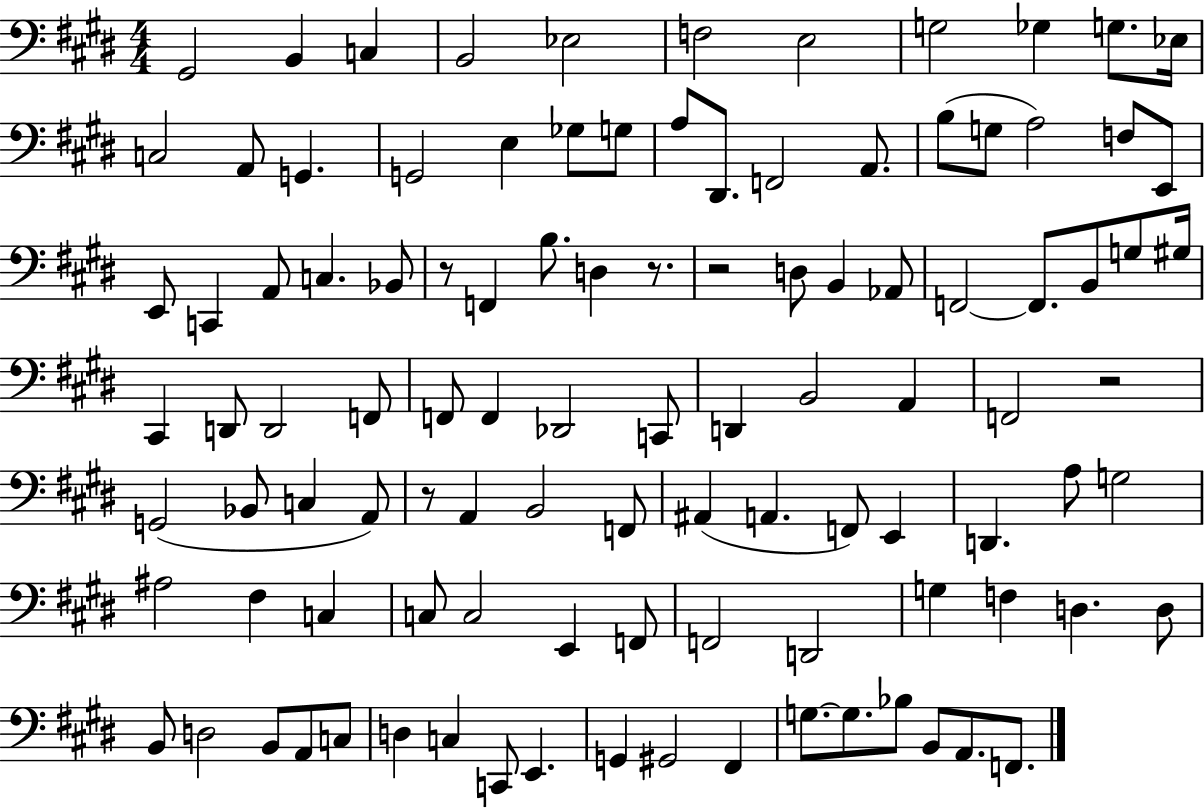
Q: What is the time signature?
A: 4/4